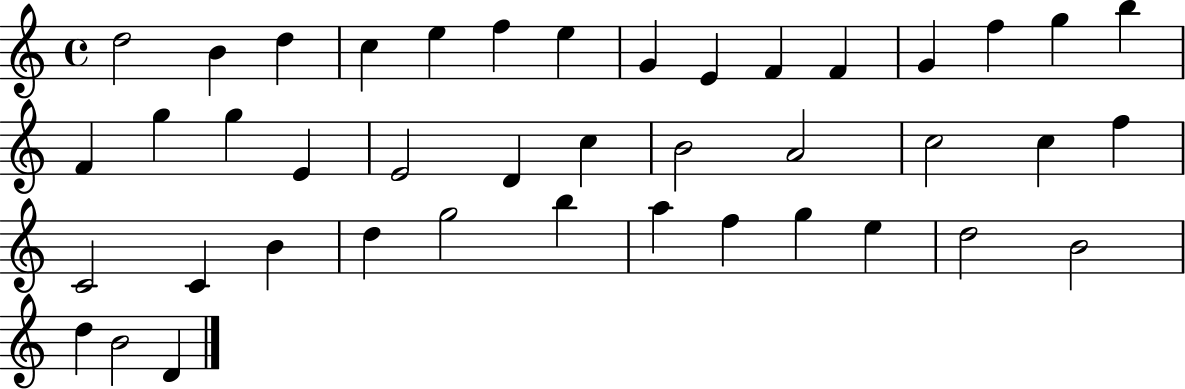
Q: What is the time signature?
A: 4/4